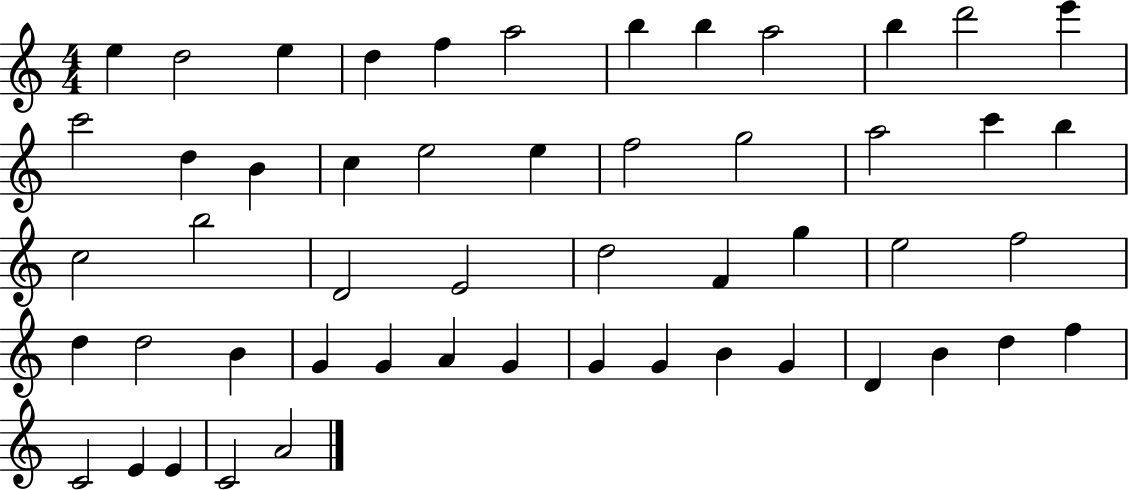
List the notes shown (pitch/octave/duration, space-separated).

E5/q D5/h E5/q D5/q F5/q A5/h B5/q B5/q A5/h B5/q D6/h E6/q C6/h D5/q B4/q C5/q E5/h E5/q F5/h G5/h A5/h C6/q B5/q C5/h B5/h D4/h E4/h D5/h F4/q G5/q E5/h F5/h D5/q D5/h B4/q G4/q G4/q A4/q G4/q G4/q G4/q B4/q G4/q D4/q B4/q D5/q F5/q C4/h E4/q E4/q C4/h A4/h